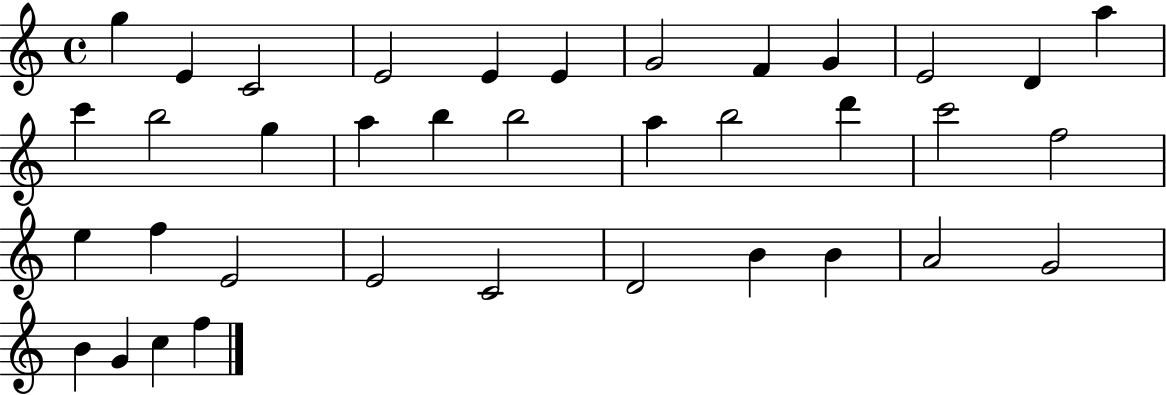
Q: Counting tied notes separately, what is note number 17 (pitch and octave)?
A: B5